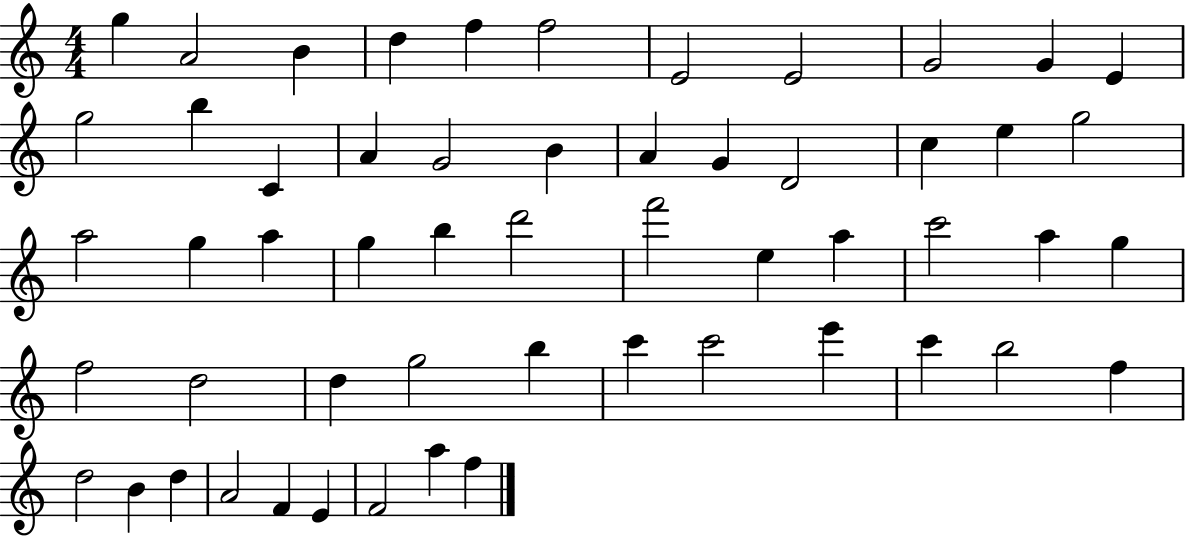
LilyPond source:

{
  \clef treble
  \numericTimeSignature
  \time 4/4
  \key c \major
  g''4 a'2 b'4 | d''4 f''4 f''2 | e'2 e'2 | g'2 g'4 e'4 | \break g''2 b''4 c'4 | a'4 g'2 b'4 | a'4 g'4 d'2 | c''4 e''4 g''2 | \break a''2 g''4 a''4 | g''4 b''4 d'''2 | f'''2 e''4 a''4 | c'''2 a''4 g''4 | \break f''2 d''2 | d''4 g''2 b''4 | c'''4 c'''2 e'''4 | c'''4 b''2 f''4 | \break d''2 b'4 d''4 | a'2 f'4 e'4 | f'2 a''4 f''4 | \bar "|."
}